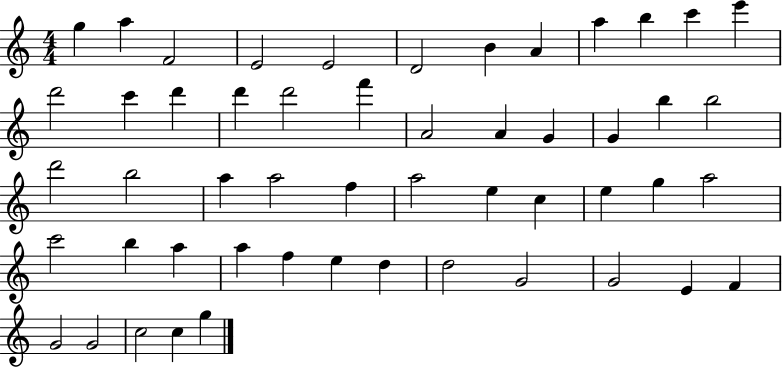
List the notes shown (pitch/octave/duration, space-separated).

G5/q A5/q F4/h E4/h E4/h D4/h B4/q A4/q A5/q B5/q C6/q E6/q D6/h C6/q D6/q D6/q D6/h F6/q A4/h A4/q G4/q G4/q B5/q B5/h D6/h B5/h A5/q A5/h F5/q A5/h E5/q C5/q E5/q G5/q A5/h C6/h B5/q A5/q A5/q F5/q E5/q D5/q D5/h G4/h G4/h E4/q F4/q G4/h G4/h C5/h C5/q G5/q